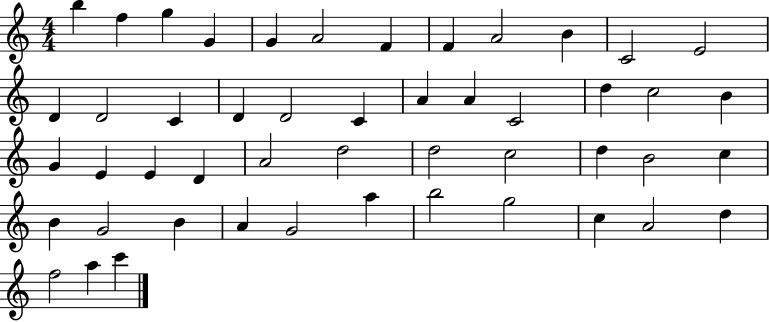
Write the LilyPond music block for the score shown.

{
  \clef treble
  \numericTimeSignature
  \time 4/4
  \key c \major
  b''4 f''4 g''4 g'4 | g'4 a'2 f'4 | f'4 a'2 b'4 | c'2 e'2 | \break d'4 d'2 c'4 | d'4 d'2 c'4 | a'4 a'4 c'2 | d''4 c''2 b'4 | \break g'4 e'4 e'4 d'4 | a'2 d''2 | d''2 c''2 | d''4 b'2 c''4 | \break b'4 g'2 b'4 | a'4 g'2 a''4 | b''2 g''2 | c''4 a'2 d''4 | \break f''2 a''4 c'''4 | \bar "|."
}